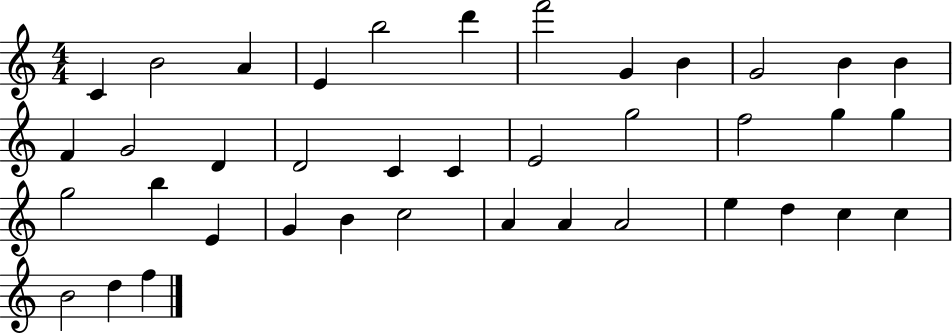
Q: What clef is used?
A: treble